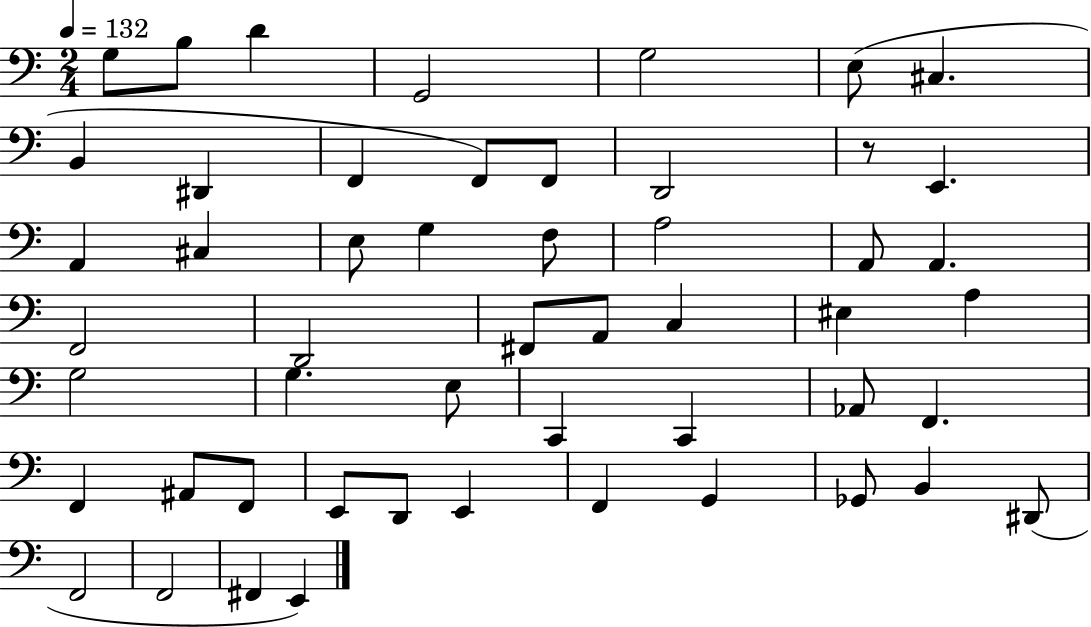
G3/e B3/e D4/q G2/h G3/h E3/e C#3/q. B2/q D#2/q F2/q F2/e F2/e D2/h R/e E2/q. A2/q C#3/q E3/e G3/q F3/e A3/h A2/e A2/q. F2/h D2/h F#2/e A2/e C3/q E#3/q A3/q G3/h G3/q. E3/e C2/q C2/q Ab2/e F2/q. F2/q A#2/e F2/e E2/e D2/e E2/q F2/q G2/q Gb2/e B2/q D#2/e F2/h F2/h F#2/q E2/q